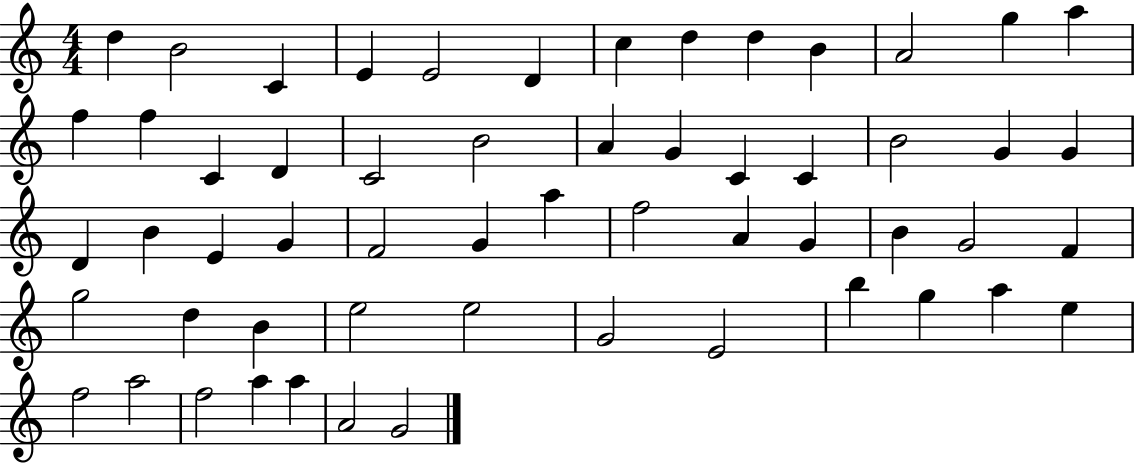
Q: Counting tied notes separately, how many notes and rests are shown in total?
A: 57